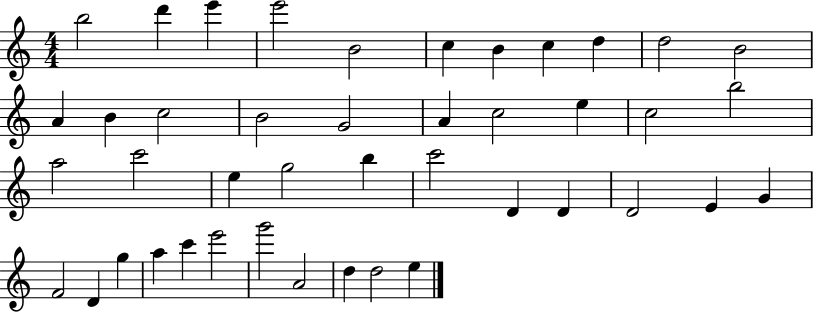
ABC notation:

X:1
T:
M:4/4
L:1/8
K:C
b4 d'2 e'2 | e'4 B4 | c2 B2 c2 d2 | d4 B4 |
A2 B2 c4 | B4 G4 | A2 c4 e2 | c4 b4 |
a4 c'4 | e2 g4 b2 | c'4 D2 D2 | D4 E2 G2 |
F4 D2 g2 | a2 c'2 e'4 | g'4 A4 | d2 d4 e2 |]